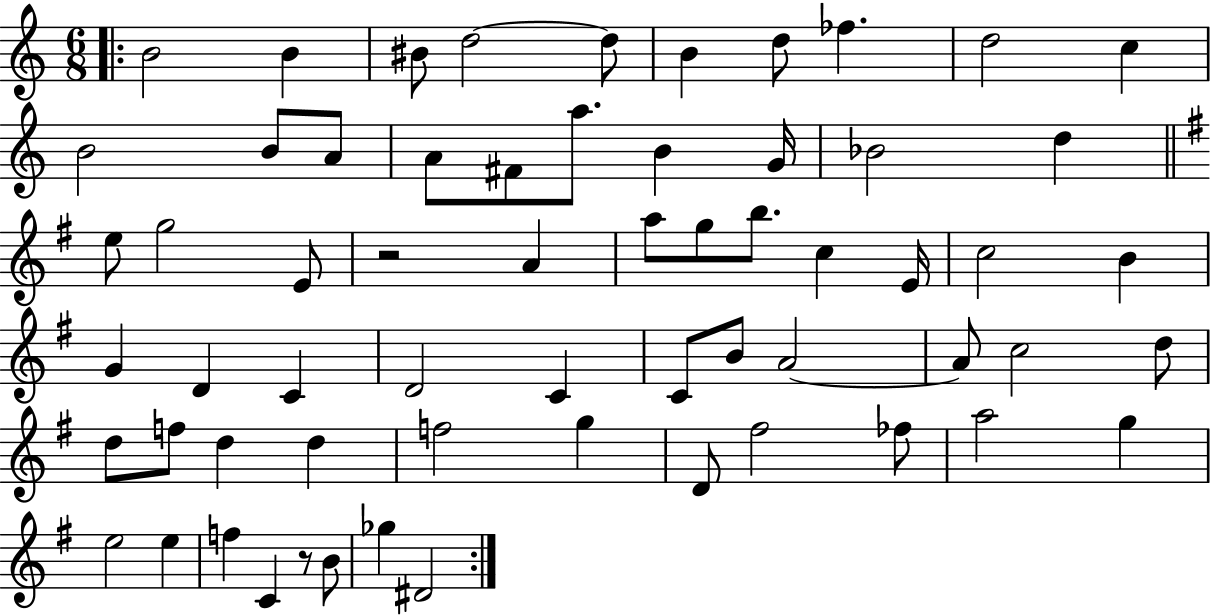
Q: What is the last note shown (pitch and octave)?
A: D#4